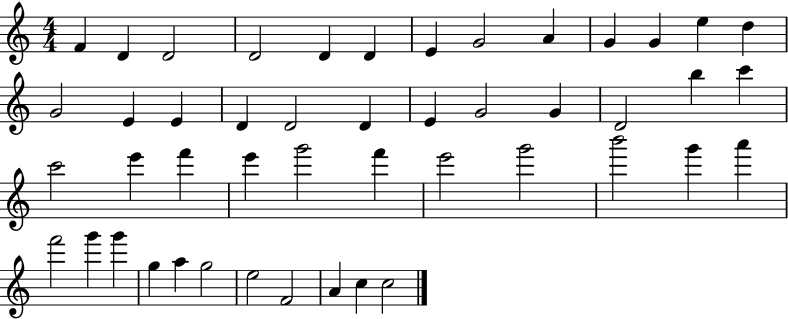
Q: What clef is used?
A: treble